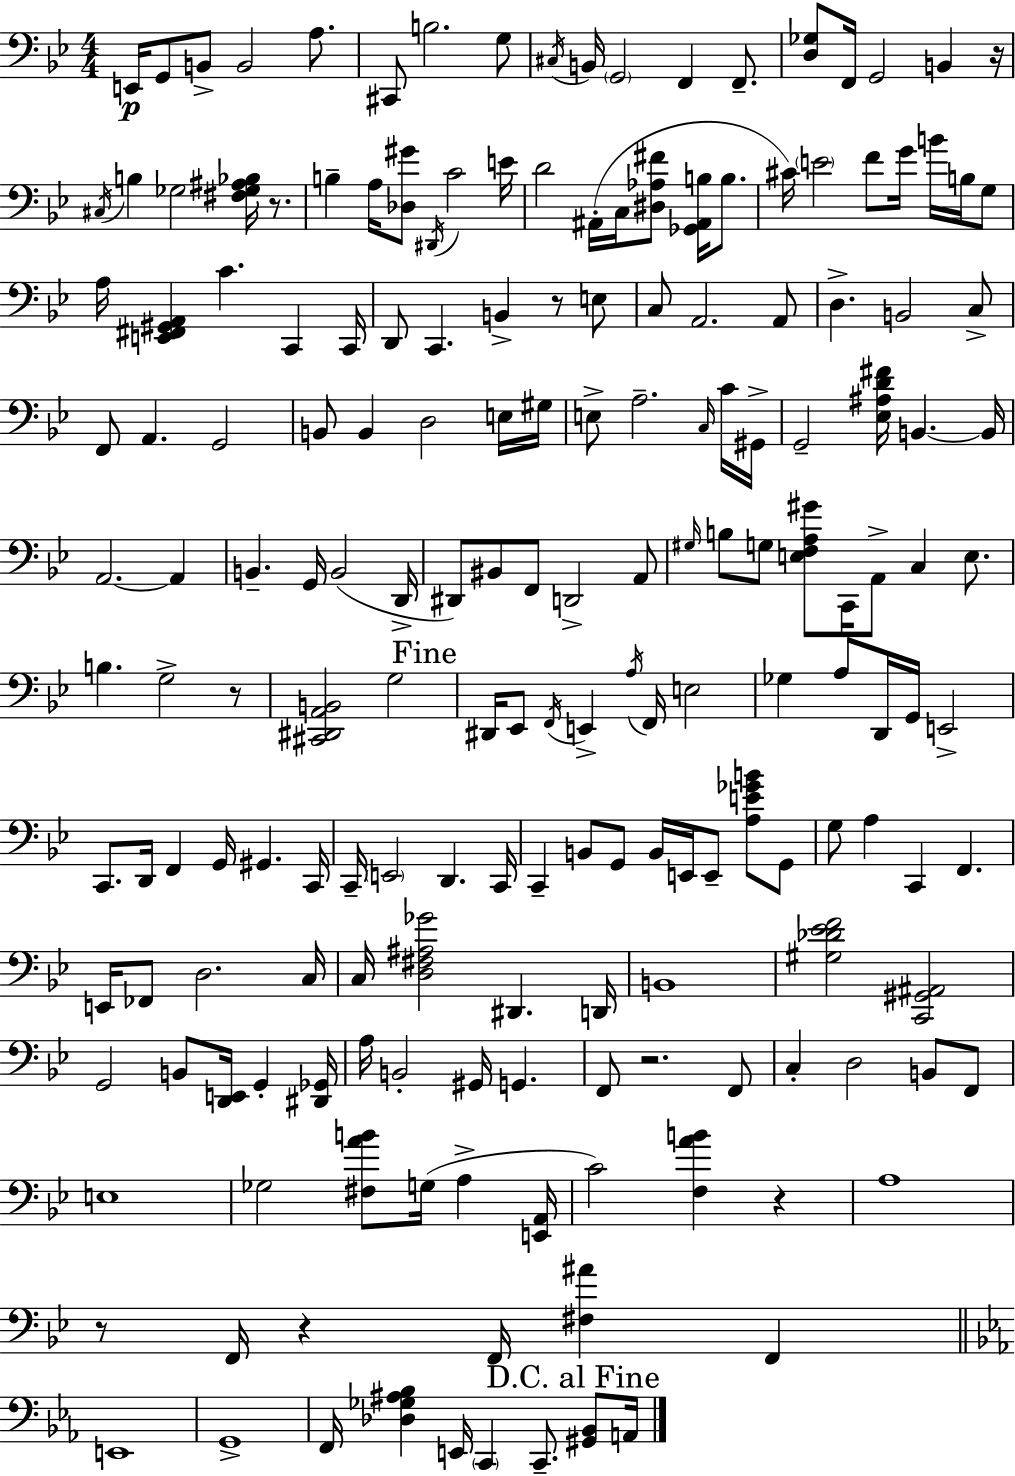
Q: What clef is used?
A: bass